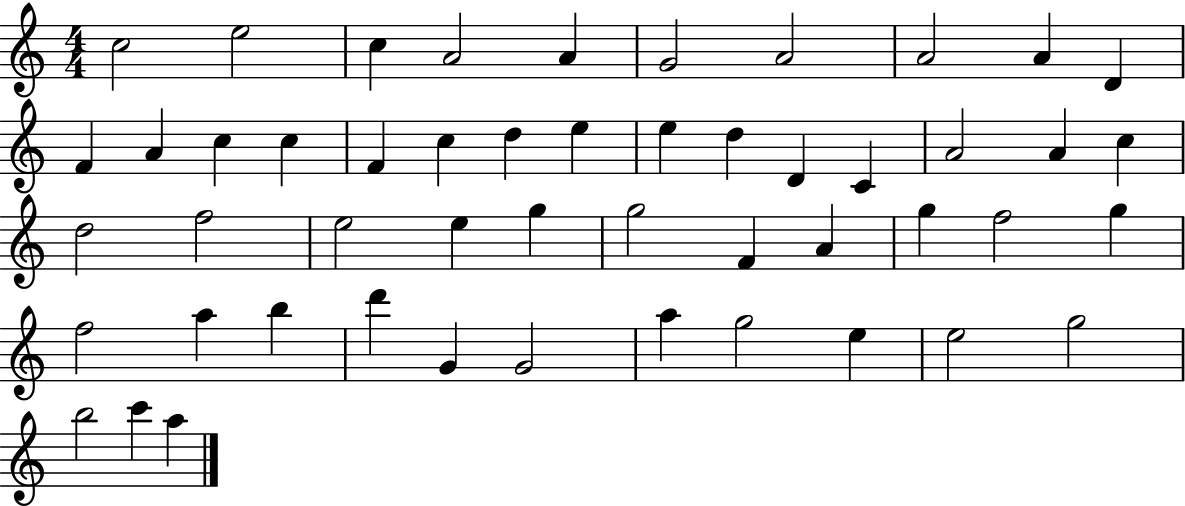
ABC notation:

X:1
T:
M:4/4
L:1/8
K:C
c4 e4 | c2 A4 A2 | G4 A4 | A4 A2 D2 |
F2 A2 c2 c2 | F2 c2 d2 e2 | e2 d2 D2 C2 | A4 A2 c2 |
d4 f4 | e4 e2 g2 | g4 F2 A2 | g2 f4 g2 |
f4 a2 b2 | d'2 G2 G4 | a2 g4 e2 | e4 g4 |
b4 c'2 a2 |]